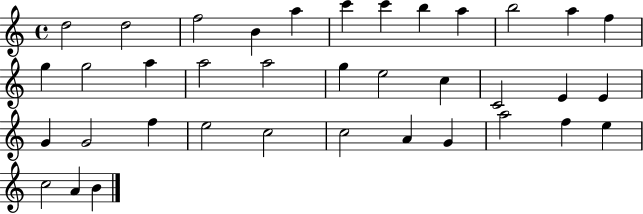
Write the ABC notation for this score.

X:1
T:
M:C
L:1/8
K:C
d4 d4 | f4 B2 a2 | c'2 c'2 b2 a2 | b4 a2 f2 |
g2 g4 a2 | a4 a4 | g2 e4 c2 | C4 E2 E2 |
G2 G4 f2 | e4 c4 | c4 A2 G2 | a4 f2 e2 |
c4 A2 B2 |]